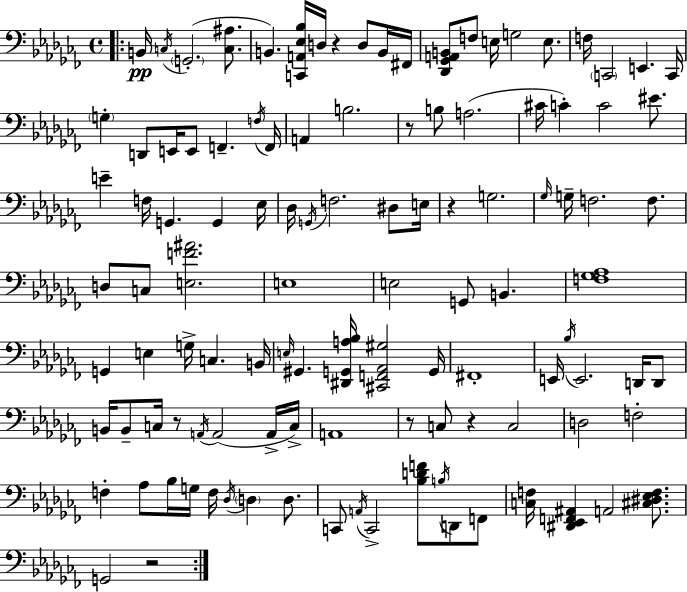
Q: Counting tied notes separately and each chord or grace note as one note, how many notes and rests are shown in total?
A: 112